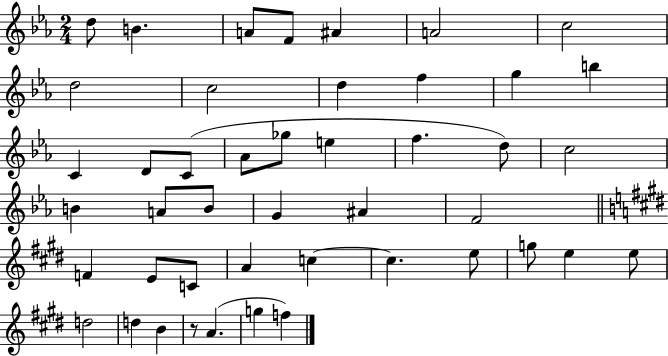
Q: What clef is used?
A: treble